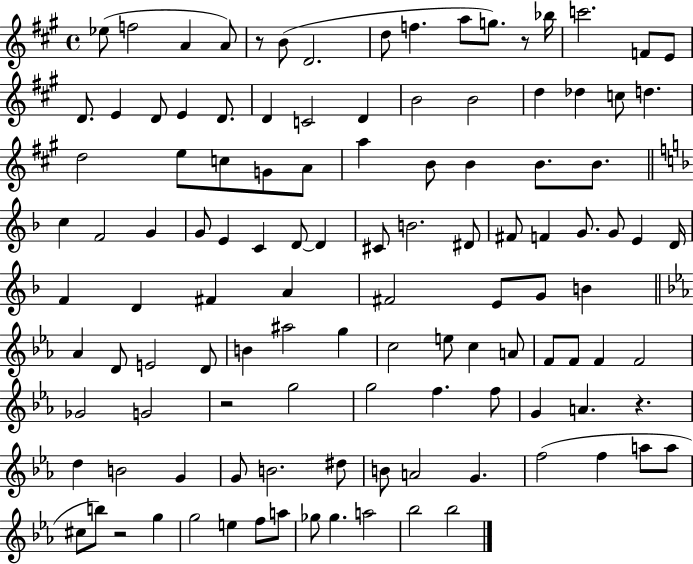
{
  \clef treble
  \time 4/4
  \defaultTimeSignature
  \key a \major
  ees''8( f''2 a'4 a'8) | r8 b'8( d'2. | d''8 f''4. a''8 g''8.) r8 bes''16 | c'''2. f'8 e'8 | \break d'8. e'4 d'8 e'4 d'8. | d'4 c'2 d'4 | b'2 b'2 | d''4 des''4 c''8 d''4. | \break d''2 e''8 c''8 g'8 a'8 | a''4 b'8 b'4 b'8. b'8. | \bar "||" \break \key f \major c''4 f'2 g'4 | g'8 e'4 c'4 d'8~ d'4 | cis'8 b'2. dis'8 | fis'8 f'4 g'8. g'8 e'4 d'16 | \break f'4 d'4 fis'4 a'4 | fis'2 e'8 g'8 b'4 | \bar "||" \break \key ees \major aes'4 d'8 e'2 d'8 | b'4 ais''2 g''4 | c''2 e''8 c''4 a'8 | f'8 f'8 f'4 f'2 | \break ges'2 g'2 | r2 g''2 | g''2 f''4. f''8 | g'4 a'4. r4. | \break d''4 b'2 g'4 | g'8 b'2. dis''8 | b'8 a'2 g'4. | f''2( f''4 a''8 a''8 | \break cis''8 b''8) r2 g''4 | g''2 e''4 f''8 a''8 | ges''8 ges''4. a''2 | bes''2 bes''2 | \break \bar "|."
}